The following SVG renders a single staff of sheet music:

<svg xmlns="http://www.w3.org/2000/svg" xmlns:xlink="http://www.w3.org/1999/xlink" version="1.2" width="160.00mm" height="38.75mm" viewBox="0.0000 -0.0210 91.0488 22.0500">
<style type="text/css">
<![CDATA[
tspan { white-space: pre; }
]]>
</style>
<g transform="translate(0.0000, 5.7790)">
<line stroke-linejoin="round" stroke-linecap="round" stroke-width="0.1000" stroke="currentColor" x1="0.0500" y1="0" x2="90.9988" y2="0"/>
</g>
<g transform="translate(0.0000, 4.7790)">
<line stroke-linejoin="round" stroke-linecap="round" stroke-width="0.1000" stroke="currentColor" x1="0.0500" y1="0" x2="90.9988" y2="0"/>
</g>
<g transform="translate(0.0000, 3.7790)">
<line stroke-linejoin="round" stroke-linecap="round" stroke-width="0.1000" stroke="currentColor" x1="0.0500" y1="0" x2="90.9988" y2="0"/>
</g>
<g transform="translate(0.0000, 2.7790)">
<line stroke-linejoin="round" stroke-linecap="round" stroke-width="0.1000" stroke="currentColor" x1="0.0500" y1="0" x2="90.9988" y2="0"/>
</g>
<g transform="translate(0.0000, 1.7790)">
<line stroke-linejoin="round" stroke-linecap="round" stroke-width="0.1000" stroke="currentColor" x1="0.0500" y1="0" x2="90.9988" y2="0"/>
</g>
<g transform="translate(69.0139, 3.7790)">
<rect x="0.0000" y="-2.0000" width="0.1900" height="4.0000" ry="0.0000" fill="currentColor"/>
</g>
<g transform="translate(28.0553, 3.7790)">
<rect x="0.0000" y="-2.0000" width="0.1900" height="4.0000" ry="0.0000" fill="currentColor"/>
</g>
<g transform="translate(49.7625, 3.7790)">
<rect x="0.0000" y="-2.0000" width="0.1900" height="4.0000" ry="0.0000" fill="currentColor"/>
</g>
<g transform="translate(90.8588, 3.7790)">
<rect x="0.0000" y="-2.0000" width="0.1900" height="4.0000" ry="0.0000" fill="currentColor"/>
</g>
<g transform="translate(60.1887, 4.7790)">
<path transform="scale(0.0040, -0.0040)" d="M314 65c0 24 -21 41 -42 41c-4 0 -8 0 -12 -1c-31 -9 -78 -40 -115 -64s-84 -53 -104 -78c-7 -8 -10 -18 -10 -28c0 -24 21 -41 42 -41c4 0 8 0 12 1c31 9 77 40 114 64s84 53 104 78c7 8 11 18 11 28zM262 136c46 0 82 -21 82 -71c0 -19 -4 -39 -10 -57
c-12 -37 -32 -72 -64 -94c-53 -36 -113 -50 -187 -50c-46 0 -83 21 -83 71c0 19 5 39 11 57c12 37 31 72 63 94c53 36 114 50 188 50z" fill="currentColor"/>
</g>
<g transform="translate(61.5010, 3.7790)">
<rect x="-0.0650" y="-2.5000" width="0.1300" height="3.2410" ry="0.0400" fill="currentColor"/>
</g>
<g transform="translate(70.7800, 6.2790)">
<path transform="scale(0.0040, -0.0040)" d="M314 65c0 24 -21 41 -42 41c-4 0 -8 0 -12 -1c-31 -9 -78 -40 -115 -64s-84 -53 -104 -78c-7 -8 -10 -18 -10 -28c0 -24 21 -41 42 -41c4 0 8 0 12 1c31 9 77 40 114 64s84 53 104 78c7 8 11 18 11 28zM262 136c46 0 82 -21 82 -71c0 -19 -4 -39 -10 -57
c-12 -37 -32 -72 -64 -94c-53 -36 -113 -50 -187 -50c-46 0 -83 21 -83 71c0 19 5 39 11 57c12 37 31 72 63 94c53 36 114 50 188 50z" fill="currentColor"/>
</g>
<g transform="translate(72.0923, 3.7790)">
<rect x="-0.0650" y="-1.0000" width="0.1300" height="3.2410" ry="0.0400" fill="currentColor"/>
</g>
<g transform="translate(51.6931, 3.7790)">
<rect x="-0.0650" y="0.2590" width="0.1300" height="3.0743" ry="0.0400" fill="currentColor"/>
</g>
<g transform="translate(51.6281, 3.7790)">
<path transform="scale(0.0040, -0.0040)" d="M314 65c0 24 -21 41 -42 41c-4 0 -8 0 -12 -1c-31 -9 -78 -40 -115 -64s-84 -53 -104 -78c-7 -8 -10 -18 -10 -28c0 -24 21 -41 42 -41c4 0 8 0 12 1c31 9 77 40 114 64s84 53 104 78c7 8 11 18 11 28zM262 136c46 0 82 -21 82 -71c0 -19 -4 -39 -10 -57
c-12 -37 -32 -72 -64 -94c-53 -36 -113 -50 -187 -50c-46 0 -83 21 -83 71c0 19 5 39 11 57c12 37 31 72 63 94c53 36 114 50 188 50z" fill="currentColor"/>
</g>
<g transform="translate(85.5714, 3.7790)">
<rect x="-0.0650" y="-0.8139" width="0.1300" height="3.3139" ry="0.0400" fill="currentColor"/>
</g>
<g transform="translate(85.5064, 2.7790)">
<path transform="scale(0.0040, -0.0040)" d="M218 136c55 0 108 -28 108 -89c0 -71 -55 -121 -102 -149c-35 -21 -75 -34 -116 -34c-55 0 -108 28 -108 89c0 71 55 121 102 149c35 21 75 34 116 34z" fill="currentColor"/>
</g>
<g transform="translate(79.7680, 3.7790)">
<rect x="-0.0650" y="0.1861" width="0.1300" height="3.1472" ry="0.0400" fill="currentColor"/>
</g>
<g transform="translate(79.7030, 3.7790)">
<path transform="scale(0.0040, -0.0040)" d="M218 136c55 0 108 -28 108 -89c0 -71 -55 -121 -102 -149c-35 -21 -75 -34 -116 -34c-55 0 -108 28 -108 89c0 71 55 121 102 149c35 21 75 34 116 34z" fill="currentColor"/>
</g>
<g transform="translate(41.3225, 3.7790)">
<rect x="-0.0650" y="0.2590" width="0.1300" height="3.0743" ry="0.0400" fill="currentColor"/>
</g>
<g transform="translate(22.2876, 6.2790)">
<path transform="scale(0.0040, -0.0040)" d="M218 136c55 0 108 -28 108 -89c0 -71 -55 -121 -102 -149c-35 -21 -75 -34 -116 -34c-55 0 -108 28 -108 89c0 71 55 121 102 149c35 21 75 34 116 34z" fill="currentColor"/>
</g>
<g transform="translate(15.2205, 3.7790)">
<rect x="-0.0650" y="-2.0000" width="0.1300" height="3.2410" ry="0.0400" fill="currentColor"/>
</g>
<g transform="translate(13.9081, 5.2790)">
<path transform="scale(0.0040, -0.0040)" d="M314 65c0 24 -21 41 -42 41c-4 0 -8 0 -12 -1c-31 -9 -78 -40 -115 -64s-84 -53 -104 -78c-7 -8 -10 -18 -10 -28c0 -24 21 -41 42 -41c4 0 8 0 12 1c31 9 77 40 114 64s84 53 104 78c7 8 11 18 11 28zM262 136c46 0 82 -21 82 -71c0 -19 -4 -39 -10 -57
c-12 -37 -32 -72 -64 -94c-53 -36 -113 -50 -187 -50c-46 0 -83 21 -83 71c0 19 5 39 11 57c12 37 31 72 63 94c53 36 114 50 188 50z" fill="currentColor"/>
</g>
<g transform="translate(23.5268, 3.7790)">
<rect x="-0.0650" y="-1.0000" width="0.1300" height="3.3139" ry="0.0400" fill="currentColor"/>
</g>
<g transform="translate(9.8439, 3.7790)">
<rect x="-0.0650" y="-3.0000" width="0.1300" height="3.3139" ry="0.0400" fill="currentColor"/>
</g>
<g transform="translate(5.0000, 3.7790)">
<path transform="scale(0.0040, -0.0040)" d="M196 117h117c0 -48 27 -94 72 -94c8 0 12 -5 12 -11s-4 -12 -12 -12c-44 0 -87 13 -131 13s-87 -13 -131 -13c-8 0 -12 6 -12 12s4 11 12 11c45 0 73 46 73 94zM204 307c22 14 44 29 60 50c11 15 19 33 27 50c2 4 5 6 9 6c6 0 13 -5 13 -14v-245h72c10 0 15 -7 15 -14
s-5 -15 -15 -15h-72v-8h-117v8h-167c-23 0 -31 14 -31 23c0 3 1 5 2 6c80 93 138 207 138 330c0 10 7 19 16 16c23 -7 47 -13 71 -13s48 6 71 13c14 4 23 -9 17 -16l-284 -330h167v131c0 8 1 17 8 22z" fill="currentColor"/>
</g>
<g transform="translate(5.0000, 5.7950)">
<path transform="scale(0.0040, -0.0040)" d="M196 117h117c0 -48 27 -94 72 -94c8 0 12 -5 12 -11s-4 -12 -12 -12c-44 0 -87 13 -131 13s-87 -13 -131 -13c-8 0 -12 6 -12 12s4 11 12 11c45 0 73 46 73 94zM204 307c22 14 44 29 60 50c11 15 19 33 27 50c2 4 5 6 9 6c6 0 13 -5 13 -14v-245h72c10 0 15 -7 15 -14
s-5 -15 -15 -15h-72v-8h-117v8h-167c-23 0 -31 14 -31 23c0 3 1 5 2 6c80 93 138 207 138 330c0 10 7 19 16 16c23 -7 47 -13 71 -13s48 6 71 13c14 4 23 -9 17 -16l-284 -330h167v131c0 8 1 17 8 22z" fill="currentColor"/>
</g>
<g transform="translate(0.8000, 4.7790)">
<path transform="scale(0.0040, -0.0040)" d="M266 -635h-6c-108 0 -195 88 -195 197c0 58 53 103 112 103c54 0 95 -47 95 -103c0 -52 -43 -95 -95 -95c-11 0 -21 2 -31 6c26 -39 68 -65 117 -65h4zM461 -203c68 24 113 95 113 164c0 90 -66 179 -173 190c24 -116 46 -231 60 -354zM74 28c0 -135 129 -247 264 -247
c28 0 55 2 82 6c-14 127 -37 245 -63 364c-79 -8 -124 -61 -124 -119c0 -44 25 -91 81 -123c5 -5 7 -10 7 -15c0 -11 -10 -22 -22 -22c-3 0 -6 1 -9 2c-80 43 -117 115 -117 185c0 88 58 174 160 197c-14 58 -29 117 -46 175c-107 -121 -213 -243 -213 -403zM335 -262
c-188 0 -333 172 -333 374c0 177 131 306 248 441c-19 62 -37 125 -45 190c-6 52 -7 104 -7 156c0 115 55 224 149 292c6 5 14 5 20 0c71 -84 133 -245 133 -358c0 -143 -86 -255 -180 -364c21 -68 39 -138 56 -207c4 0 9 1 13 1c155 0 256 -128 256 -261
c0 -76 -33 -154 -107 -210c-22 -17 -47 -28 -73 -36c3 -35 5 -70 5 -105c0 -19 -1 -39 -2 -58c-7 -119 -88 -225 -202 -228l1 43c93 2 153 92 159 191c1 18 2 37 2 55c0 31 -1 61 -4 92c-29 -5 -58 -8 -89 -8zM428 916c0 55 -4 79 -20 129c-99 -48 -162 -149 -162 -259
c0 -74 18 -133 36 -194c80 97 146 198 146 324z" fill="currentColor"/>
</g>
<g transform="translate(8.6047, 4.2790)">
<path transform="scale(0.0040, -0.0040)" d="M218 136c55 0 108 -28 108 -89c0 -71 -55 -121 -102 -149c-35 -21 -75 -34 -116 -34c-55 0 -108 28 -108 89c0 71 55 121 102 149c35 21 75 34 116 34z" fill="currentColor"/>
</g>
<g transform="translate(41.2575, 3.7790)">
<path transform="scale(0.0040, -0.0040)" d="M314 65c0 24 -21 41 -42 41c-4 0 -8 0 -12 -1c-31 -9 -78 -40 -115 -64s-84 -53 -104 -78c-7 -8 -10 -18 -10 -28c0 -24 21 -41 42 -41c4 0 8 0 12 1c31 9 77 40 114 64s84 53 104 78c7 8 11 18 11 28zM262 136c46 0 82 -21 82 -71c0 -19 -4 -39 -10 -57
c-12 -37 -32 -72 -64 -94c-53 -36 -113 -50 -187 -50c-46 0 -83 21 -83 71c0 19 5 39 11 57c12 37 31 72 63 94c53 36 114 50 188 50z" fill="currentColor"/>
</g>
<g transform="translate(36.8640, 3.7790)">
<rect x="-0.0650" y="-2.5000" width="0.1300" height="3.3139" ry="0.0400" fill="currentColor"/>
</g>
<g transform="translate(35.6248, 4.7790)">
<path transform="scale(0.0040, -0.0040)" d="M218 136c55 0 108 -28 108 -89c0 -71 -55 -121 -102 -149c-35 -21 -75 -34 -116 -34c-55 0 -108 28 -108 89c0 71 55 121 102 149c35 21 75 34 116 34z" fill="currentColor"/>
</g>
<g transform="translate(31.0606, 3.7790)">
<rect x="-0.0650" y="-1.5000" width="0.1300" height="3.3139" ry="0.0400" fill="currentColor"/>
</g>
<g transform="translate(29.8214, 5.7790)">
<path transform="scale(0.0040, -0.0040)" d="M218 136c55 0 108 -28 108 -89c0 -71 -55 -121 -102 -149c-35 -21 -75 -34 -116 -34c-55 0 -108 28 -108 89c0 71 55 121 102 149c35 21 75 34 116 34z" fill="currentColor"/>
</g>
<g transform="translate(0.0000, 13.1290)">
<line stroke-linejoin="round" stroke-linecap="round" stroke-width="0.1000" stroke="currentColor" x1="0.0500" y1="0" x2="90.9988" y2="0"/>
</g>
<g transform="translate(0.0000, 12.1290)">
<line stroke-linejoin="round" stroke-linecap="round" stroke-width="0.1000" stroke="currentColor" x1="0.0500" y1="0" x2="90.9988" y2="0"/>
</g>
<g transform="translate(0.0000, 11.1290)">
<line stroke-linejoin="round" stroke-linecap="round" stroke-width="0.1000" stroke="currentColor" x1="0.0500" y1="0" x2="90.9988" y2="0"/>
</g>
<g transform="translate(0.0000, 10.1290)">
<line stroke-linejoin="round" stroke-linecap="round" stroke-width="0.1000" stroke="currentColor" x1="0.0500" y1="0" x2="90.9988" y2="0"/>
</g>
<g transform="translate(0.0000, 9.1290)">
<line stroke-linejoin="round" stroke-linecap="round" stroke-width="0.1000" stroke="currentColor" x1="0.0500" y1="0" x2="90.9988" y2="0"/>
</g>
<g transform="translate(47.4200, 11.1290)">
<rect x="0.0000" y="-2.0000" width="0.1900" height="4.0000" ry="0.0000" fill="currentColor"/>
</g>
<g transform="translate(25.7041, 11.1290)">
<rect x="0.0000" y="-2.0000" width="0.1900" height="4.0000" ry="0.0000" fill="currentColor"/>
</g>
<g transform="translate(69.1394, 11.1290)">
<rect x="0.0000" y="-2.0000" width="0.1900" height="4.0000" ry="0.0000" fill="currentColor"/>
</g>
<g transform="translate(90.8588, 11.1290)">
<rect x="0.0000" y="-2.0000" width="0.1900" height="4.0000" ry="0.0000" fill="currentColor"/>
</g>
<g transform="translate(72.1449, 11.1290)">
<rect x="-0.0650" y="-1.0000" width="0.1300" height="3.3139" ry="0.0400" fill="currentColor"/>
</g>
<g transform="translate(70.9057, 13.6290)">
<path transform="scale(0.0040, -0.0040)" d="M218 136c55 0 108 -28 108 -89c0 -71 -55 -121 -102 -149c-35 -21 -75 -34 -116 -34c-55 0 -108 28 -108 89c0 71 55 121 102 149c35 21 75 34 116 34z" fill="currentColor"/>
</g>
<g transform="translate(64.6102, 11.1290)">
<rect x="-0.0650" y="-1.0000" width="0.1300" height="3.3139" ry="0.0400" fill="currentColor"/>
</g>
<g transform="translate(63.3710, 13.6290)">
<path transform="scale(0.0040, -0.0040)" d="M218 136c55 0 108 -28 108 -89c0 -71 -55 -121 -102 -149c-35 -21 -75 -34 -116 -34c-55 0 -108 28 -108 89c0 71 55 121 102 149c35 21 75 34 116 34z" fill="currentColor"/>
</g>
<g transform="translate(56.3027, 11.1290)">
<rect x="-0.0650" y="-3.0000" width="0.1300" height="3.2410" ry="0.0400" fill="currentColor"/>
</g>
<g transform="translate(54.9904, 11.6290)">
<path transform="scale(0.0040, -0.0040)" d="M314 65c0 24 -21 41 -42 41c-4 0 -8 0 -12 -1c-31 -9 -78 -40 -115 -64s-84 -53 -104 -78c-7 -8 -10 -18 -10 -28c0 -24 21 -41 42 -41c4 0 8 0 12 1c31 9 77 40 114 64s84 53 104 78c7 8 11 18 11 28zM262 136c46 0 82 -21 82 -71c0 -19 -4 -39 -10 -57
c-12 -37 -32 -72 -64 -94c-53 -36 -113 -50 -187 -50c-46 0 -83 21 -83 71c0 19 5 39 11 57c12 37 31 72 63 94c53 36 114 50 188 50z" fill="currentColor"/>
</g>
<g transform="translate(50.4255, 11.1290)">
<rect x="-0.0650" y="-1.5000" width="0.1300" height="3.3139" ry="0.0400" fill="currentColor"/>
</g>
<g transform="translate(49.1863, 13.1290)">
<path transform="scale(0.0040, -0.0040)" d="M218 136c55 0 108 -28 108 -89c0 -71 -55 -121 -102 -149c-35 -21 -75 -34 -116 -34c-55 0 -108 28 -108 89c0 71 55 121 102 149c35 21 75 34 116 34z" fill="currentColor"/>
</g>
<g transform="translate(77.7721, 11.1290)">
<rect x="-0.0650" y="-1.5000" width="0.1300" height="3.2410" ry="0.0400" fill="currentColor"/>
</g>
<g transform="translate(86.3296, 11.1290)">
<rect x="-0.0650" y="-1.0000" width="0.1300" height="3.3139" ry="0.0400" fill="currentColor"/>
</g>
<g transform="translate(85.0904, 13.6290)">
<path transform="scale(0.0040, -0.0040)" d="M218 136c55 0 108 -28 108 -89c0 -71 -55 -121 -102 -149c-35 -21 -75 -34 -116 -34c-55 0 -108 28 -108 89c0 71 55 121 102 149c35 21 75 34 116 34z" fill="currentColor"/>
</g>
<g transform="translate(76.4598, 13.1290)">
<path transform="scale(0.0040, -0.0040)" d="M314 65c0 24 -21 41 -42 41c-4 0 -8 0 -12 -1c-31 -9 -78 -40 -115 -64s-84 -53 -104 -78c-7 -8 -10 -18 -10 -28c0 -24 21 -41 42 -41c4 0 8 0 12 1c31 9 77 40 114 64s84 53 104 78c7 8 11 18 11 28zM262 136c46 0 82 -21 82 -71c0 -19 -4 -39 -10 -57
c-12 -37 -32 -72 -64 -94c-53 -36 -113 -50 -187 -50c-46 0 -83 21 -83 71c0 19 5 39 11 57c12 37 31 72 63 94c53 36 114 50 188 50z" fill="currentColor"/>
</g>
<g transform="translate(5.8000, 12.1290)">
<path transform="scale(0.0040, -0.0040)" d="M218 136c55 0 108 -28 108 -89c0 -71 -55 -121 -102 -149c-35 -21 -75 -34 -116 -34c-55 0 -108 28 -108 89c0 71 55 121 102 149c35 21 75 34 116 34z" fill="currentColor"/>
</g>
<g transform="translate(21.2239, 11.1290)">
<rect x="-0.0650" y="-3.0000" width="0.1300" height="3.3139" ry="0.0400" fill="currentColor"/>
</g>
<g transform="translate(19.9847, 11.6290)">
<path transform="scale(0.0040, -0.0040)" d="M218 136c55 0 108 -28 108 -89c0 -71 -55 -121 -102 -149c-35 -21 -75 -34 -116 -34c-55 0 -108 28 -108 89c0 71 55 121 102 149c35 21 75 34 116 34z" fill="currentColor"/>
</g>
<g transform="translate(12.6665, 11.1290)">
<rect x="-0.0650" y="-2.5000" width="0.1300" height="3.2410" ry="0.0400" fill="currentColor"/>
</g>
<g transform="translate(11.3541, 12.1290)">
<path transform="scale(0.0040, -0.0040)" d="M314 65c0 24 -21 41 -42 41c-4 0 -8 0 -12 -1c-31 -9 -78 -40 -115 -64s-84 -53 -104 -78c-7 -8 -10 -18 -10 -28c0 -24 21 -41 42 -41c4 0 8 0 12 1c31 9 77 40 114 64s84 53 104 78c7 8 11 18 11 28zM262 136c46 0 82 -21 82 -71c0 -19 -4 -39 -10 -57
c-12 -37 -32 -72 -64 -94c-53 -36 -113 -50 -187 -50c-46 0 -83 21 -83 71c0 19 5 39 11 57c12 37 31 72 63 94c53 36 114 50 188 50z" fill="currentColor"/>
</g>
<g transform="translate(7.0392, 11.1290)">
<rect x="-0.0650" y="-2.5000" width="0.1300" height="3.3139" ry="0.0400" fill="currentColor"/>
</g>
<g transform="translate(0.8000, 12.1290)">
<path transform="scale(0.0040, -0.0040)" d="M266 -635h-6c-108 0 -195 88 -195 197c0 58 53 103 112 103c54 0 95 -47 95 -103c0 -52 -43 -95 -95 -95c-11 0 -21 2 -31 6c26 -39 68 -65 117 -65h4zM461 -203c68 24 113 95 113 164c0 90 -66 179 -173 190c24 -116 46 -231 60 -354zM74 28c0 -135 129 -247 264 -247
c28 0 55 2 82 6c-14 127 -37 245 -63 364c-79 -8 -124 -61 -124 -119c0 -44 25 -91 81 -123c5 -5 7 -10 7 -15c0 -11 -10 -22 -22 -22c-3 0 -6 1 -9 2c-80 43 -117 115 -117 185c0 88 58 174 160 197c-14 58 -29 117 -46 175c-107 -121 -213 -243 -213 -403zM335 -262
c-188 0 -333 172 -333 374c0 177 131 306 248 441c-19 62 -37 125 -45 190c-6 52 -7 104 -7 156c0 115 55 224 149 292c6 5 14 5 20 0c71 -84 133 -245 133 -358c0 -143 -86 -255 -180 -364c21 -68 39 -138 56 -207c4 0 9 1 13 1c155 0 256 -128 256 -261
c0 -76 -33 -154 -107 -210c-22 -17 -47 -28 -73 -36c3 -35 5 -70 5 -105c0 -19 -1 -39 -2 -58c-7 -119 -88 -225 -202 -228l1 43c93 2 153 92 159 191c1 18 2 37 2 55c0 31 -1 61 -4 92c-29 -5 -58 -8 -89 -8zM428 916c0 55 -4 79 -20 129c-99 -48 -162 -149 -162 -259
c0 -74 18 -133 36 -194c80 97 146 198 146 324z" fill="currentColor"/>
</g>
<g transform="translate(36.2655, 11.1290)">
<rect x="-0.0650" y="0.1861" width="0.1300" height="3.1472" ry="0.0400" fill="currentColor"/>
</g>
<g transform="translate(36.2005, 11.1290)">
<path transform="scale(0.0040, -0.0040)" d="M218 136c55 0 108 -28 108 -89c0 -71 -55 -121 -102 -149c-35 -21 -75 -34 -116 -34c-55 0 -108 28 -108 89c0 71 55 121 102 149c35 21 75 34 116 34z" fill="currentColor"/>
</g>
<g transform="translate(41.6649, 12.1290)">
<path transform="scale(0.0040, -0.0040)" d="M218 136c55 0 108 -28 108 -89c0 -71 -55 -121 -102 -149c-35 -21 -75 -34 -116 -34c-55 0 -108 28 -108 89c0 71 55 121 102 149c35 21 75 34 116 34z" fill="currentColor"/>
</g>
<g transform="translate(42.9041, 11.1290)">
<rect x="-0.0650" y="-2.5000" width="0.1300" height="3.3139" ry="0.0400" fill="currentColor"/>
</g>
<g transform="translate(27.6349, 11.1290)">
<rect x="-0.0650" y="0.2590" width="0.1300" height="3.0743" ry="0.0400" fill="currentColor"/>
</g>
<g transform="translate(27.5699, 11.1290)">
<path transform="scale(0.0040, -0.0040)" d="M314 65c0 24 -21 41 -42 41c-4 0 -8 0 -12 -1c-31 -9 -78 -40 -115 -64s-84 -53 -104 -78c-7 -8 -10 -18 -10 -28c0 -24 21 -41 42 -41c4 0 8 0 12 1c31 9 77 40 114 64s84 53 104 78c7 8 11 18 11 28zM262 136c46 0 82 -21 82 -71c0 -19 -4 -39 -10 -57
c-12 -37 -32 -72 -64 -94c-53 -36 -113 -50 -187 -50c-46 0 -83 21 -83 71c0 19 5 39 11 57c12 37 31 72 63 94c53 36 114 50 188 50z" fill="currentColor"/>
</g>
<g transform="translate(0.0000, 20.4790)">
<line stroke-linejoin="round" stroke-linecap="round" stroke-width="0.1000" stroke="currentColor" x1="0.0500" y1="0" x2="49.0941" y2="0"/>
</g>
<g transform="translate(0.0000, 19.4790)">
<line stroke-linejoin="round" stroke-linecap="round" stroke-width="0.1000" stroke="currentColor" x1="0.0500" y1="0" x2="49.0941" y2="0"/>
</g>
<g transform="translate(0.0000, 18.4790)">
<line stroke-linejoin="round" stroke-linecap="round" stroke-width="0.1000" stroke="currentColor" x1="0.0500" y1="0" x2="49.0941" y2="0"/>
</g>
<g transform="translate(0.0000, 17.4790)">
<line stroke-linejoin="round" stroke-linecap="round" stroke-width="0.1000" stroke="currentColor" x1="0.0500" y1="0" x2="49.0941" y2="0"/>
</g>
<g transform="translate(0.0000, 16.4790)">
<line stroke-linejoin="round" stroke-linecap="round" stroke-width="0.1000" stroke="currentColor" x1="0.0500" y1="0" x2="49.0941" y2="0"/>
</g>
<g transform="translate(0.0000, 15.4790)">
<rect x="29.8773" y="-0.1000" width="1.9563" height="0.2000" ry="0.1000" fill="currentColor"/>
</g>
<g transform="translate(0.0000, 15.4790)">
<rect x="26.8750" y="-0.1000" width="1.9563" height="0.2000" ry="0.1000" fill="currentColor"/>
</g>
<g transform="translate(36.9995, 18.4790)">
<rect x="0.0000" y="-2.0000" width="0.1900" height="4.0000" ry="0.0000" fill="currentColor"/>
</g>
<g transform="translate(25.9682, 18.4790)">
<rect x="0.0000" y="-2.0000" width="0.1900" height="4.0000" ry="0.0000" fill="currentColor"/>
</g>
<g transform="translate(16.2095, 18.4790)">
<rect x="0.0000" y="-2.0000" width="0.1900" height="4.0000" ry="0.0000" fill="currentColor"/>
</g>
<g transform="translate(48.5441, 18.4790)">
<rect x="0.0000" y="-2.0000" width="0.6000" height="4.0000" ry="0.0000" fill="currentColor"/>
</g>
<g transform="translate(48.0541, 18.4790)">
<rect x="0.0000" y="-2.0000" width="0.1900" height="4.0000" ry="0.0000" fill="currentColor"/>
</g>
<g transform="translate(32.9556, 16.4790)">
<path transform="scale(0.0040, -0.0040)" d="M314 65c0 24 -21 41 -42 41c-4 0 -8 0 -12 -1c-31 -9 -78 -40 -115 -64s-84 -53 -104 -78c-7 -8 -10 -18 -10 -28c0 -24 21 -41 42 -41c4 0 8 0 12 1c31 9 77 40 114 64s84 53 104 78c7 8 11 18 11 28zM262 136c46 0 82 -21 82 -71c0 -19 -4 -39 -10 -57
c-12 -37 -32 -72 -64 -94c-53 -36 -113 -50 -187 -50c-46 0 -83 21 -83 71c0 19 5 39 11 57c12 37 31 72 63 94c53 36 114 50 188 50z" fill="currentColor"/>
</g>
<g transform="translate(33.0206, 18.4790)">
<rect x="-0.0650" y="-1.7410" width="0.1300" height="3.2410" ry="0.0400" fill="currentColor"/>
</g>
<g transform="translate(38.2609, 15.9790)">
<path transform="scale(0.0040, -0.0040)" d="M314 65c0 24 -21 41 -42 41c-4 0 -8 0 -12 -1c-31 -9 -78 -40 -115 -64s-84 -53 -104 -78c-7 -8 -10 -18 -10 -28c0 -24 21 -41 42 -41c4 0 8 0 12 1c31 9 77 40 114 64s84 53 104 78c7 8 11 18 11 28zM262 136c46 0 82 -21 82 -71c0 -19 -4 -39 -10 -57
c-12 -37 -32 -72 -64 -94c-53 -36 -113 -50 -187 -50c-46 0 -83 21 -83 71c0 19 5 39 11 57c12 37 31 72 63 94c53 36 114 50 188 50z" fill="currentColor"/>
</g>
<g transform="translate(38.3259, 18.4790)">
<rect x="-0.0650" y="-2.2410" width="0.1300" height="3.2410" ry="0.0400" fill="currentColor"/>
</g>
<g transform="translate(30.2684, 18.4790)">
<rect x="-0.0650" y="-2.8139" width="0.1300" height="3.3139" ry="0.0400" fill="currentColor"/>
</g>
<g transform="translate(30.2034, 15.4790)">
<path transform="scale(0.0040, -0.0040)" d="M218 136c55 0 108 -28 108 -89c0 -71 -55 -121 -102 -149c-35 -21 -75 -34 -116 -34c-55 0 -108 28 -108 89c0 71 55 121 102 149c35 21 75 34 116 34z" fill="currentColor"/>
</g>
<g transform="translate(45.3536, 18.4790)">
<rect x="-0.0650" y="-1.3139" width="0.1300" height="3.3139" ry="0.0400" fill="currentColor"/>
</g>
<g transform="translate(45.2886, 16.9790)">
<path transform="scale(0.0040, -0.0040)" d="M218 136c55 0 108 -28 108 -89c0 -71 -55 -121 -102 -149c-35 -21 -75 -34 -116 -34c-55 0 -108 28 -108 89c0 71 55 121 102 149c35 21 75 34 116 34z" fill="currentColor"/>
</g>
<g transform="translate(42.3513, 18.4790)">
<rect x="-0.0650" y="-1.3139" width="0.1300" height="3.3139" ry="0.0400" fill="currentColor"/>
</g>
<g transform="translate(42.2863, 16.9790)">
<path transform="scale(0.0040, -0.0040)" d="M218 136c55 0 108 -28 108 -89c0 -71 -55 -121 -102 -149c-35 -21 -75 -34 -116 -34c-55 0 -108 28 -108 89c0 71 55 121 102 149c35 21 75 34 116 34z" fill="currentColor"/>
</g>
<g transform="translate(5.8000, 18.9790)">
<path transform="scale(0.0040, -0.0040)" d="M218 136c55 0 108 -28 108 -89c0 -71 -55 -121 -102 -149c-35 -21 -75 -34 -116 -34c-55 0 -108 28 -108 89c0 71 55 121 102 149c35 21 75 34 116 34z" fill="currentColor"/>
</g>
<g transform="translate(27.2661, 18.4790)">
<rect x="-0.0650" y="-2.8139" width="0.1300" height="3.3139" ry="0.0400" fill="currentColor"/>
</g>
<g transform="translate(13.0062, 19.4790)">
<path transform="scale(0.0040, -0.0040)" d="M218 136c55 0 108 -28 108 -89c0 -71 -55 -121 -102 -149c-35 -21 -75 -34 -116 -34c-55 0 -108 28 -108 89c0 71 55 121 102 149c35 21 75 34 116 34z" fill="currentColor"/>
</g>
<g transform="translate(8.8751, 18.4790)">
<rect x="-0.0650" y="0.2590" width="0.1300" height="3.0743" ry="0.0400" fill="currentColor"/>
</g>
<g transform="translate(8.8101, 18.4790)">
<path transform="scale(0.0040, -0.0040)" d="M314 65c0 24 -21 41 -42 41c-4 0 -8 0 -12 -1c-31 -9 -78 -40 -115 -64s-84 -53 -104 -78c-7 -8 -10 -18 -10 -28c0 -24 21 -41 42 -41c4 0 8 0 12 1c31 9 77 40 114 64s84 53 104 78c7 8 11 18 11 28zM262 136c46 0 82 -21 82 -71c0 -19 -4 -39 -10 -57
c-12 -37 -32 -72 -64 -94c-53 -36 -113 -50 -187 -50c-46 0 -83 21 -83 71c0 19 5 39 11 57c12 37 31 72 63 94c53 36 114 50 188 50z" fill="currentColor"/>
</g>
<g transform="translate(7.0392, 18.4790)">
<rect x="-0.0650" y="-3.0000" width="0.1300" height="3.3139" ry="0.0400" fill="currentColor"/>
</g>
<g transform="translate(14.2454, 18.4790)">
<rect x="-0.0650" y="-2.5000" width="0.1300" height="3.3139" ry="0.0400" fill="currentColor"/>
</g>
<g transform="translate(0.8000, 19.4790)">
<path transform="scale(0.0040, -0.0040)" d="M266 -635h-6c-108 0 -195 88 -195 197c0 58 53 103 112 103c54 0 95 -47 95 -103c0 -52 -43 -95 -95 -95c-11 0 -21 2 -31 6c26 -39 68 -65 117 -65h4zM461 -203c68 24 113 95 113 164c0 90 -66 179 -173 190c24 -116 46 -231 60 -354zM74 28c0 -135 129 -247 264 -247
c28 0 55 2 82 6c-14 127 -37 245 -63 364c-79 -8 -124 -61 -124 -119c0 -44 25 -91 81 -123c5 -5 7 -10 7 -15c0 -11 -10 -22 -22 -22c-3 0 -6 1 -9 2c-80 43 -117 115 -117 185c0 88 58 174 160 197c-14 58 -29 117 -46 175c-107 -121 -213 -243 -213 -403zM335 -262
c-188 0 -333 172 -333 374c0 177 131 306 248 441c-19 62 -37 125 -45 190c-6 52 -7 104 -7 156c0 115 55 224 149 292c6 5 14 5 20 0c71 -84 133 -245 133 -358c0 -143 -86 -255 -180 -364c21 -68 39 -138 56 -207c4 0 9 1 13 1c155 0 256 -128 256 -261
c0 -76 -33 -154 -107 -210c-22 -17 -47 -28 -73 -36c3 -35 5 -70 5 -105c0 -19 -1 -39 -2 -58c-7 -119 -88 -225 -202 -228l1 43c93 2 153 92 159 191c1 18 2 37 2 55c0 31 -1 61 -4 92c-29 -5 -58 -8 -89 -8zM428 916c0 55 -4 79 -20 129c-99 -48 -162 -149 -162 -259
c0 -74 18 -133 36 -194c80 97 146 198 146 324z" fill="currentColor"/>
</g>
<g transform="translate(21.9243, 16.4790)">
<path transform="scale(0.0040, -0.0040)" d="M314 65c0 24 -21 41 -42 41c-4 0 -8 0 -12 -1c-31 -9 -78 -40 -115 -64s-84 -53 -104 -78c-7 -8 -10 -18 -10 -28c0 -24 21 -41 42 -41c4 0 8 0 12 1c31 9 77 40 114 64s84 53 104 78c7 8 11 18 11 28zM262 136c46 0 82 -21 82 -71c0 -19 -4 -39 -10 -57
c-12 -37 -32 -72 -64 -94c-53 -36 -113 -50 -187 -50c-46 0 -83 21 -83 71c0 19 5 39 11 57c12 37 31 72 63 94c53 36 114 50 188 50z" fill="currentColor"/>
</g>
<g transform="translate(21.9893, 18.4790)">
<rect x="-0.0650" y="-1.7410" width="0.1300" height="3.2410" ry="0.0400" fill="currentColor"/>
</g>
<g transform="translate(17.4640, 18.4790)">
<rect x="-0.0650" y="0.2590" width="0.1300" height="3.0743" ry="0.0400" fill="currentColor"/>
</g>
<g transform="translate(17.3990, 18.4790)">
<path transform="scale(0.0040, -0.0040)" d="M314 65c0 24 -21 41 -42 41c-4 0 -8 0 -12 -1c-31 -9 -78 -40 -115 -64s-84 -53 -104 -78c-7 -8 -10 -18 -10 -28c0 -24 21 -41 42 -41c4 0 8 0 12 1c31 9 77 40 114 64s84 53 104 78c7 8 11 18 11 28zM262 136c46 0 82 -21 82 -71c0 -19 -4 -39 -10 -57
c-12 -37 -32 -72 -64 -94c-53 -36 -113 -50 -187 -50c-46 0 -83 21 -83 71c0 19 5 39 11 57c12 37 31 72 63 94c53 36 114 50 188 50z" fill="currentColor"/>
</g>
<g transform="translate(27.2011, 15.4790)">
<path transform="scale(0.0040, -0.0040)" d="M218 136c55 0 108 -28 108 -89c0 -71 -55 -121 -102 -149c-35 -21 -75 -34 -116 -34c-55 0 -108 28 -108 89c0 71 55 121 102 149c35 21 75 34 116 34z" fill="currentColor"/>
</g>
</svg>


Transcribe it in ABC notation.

X:1
T:
M:4/4
L:1/8
K:C
A2 F4 D2 | E2 G2 B4 | B4 G4 | D4 B2 d2 |
G2 G4 A2 | B4 B2 G2 | E2 A4 D2 | D2 E4 D2 |
A2 B4 G2 | B4 f4 | a2 a2 f4 | g4 e2 e2 |]